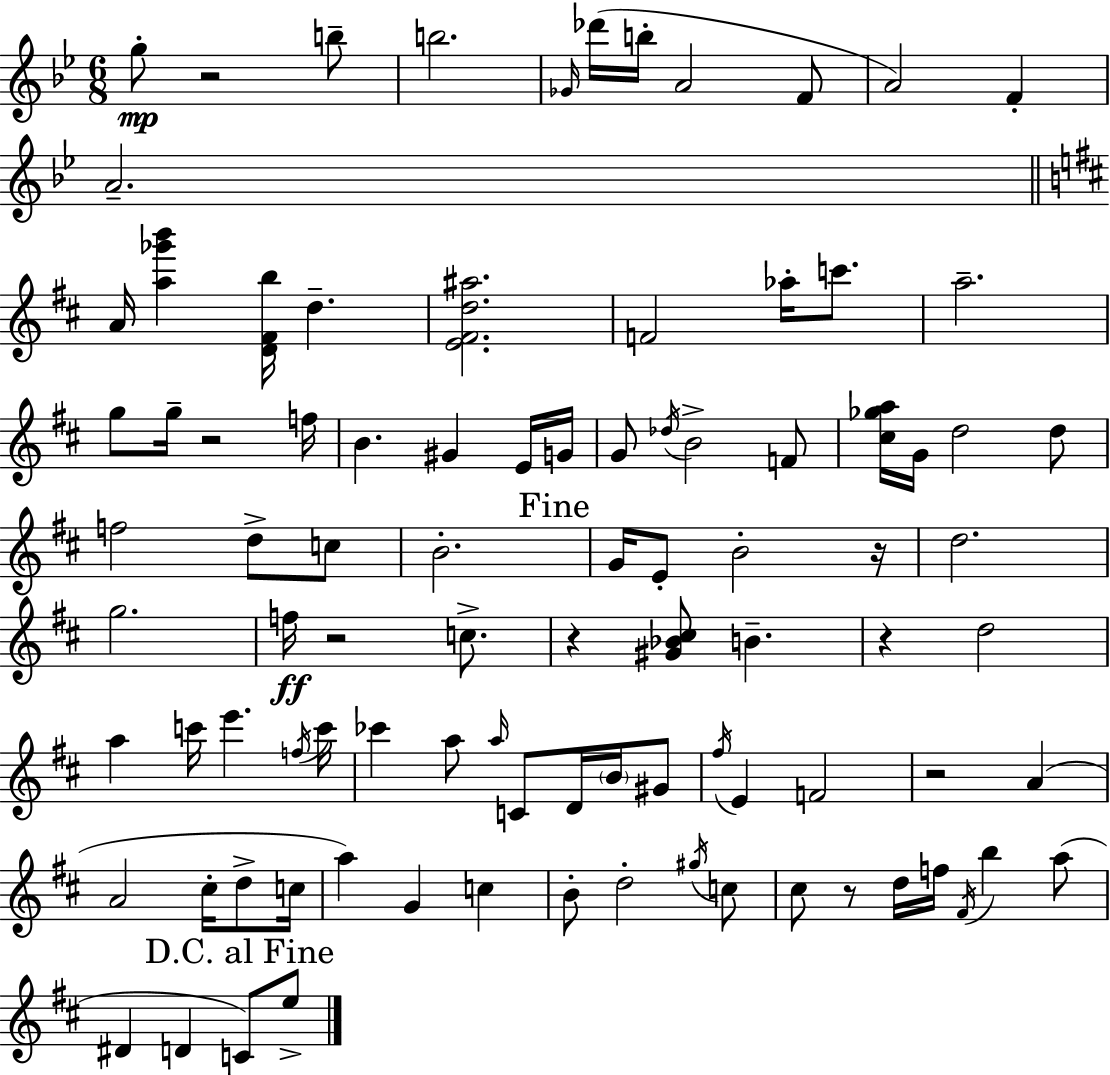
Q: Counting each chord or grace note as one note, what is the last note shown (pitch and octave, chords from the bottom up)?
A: E5